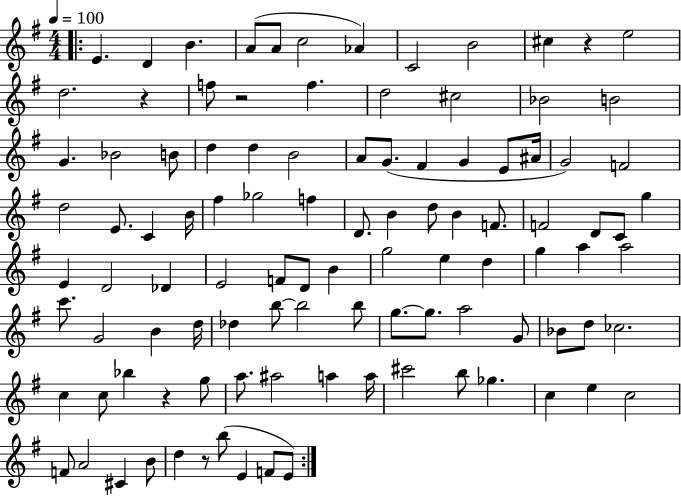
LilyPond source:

{
  \clef treble
  \numericTimeSignature
  \time 4/4
  \key g \major
  \tempo 4 = 100
  \repeat volta 2 { \bar ".|:" e'4. d'4 b'4. | a'8( a'8 c''2 aes'4) | c'2 b'2 | cis''4 r4 e''2 | \break d''2. r4 | f''8 r2 f''4. | d''2 cis''2 | bes'2 b'2 | \break g'4. bes'2 b'8 | d''4 d''4 b'2 | a'8 g'8.( fis'4 g'4 e'8 ais'16 | g'2) f'2 | \break d''2 e'8. c'4 b'16 | fis''4 ges''2 f''4 | d'8. b'4 d''8 b'4 f'8. | f'2 d'8 c'8 g''4 | \break e'4 d'2 des'4 | e'2 f'8 d'8 b'4 | g''2 e''4 d''4 | g''4 a''4 a''2 | \break c'''8. g'2 b'4 d''16 | des''4 b''8~ b''2 b''8 | g''8.~ g''8. a''2 g'8 | bes'8 d''8 ces''2. | \break c''4 c''8 bes''4 r4 g''8 | a''8. ais''2 a''4 a''16 | cis'''2 b''8 ges''4. | c''4 e''4 c''2 | \break f'8 a'2 cis'4 b'8 | d''4 r8 b''8( e'4 f'8 e'8) | }
}